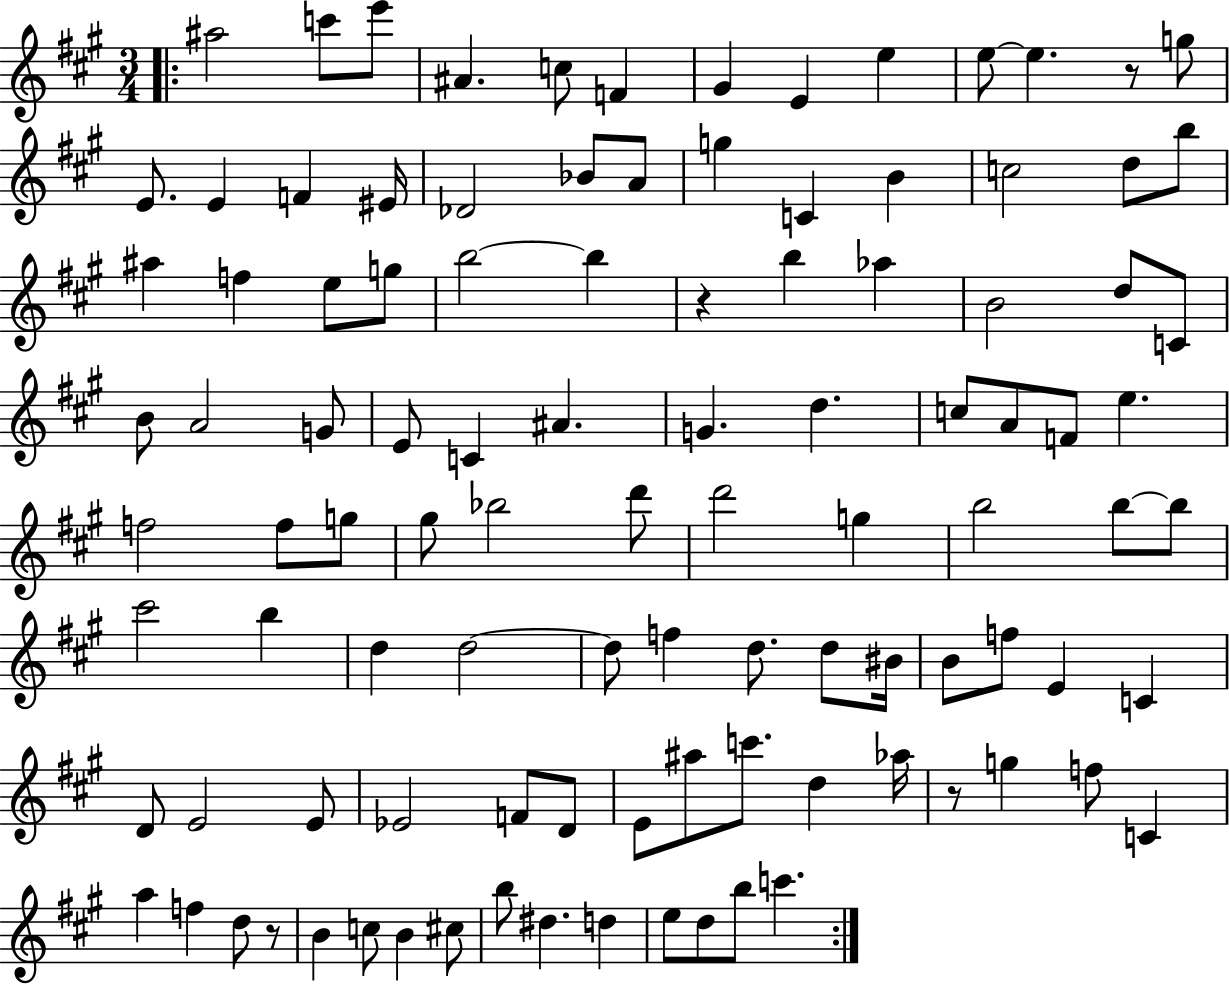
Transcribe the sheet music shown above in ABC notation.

X:1
T:
M:3/4
L:1/8
K:A
|: ^a4 =c' e' | ^A3 =c =F2 | G2 E2 e2 | e- e3 z =g |
E3/2 E2 =F2 ^E/2 | _D4 _B A | =g2 =C2 B2 | =c4 d b |
^a2 =f2 e =g | b4- b2 | z2 b2 _a2 | B4 d =C |
B A4 =G | E =C2 ^A3 | =G3 d3 | =c A =F e3 |
=f4 =f =g | g _b4 d' | d'4 =g2 | b4 b- b |
c'4 b2 | d2 d4- | d =f2 d3/2 d ^B/2 | B =f E2 =C2 |
D E4 E | _E4 =F D | E ^a =c'3/2 d2 _a/2 | z =g2 =f =C2 |
a2 =f2 d z | B2 =c B2 ^c | b ^d3 =d2 | e d b =c'3 :|